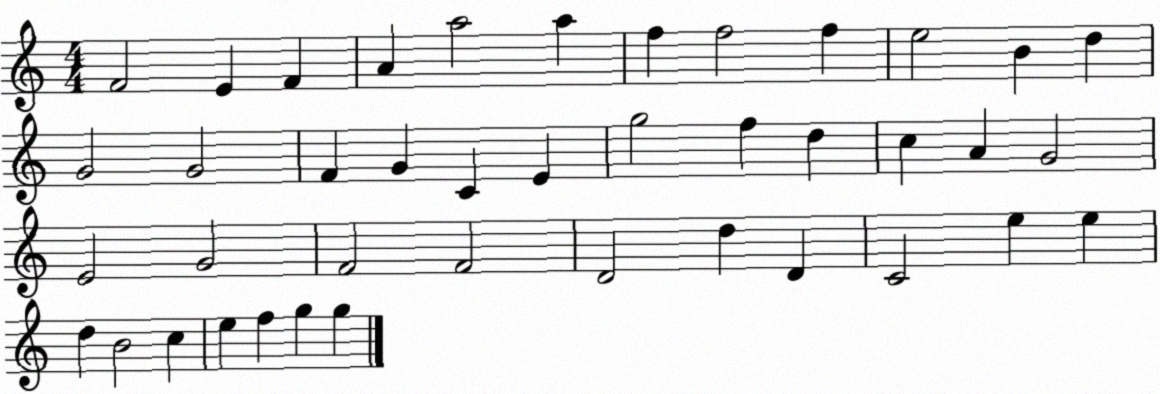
X:1
T:
M:4/4
L:1/8
K:C
F4 E2 F2 | A2 a4 a2 | f2 f4 f2 | e4 B2 d2 |
G4 G4 | F2 G2 C2 E2 | g4 f2 d2 | c2 A2 G4 |
E4 G4 | F4 F4 | D4 d2 D2 | C4 e2 e2 |
d2 B4 c2 | e2 f2 g2 g2 |]